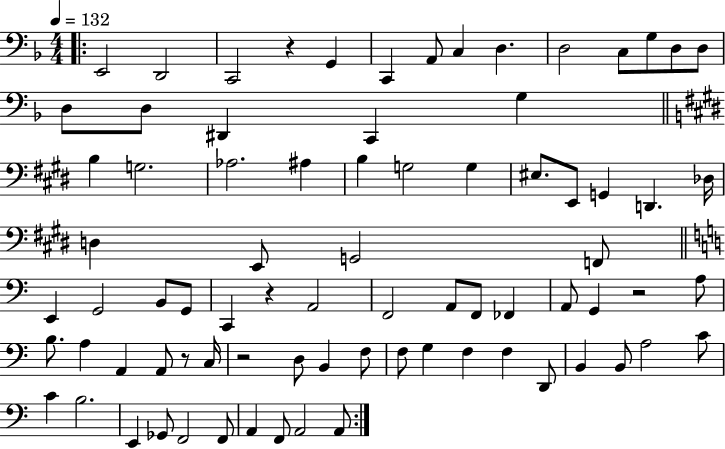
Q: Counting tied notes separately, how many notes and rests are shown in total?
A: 79